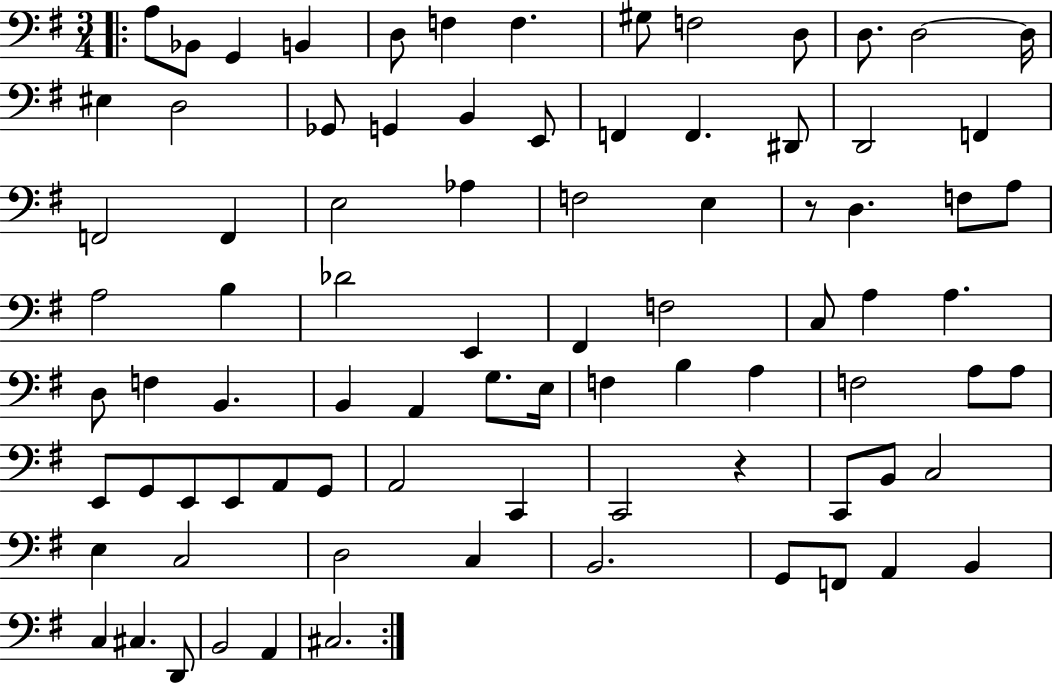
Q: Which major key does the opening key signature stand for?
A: G major